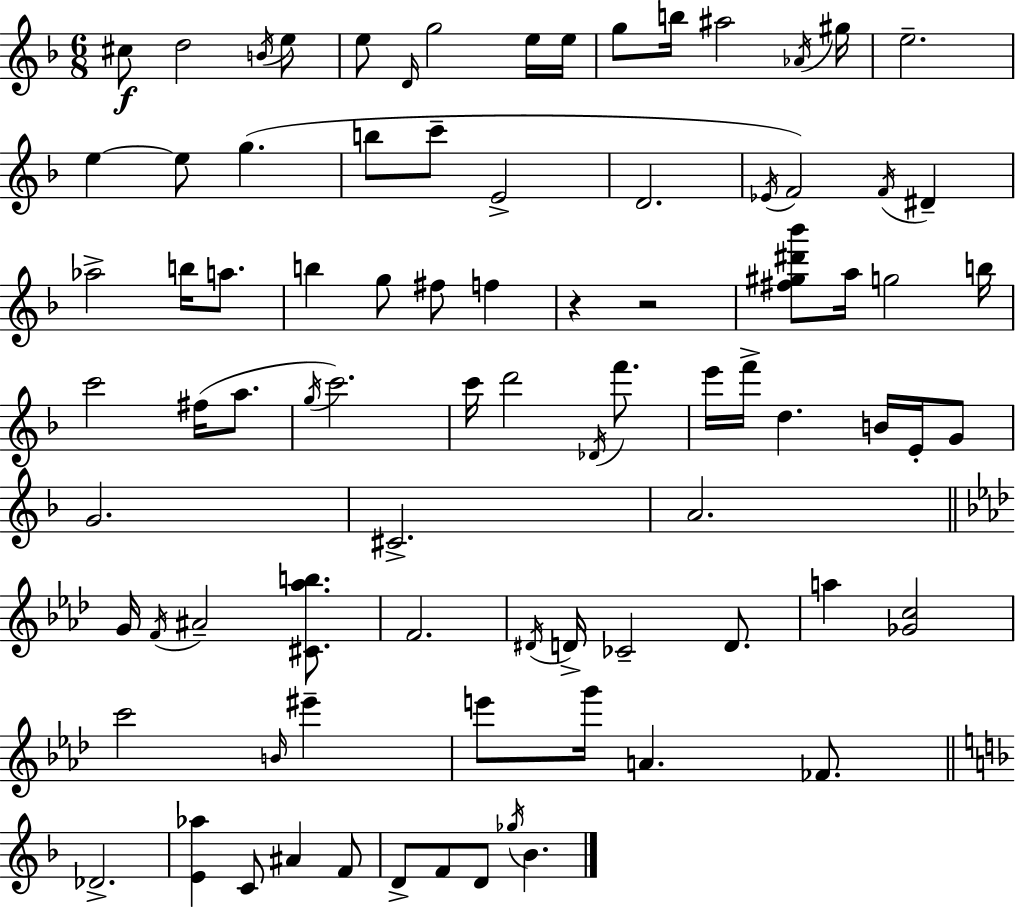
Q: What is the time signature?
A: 6/8